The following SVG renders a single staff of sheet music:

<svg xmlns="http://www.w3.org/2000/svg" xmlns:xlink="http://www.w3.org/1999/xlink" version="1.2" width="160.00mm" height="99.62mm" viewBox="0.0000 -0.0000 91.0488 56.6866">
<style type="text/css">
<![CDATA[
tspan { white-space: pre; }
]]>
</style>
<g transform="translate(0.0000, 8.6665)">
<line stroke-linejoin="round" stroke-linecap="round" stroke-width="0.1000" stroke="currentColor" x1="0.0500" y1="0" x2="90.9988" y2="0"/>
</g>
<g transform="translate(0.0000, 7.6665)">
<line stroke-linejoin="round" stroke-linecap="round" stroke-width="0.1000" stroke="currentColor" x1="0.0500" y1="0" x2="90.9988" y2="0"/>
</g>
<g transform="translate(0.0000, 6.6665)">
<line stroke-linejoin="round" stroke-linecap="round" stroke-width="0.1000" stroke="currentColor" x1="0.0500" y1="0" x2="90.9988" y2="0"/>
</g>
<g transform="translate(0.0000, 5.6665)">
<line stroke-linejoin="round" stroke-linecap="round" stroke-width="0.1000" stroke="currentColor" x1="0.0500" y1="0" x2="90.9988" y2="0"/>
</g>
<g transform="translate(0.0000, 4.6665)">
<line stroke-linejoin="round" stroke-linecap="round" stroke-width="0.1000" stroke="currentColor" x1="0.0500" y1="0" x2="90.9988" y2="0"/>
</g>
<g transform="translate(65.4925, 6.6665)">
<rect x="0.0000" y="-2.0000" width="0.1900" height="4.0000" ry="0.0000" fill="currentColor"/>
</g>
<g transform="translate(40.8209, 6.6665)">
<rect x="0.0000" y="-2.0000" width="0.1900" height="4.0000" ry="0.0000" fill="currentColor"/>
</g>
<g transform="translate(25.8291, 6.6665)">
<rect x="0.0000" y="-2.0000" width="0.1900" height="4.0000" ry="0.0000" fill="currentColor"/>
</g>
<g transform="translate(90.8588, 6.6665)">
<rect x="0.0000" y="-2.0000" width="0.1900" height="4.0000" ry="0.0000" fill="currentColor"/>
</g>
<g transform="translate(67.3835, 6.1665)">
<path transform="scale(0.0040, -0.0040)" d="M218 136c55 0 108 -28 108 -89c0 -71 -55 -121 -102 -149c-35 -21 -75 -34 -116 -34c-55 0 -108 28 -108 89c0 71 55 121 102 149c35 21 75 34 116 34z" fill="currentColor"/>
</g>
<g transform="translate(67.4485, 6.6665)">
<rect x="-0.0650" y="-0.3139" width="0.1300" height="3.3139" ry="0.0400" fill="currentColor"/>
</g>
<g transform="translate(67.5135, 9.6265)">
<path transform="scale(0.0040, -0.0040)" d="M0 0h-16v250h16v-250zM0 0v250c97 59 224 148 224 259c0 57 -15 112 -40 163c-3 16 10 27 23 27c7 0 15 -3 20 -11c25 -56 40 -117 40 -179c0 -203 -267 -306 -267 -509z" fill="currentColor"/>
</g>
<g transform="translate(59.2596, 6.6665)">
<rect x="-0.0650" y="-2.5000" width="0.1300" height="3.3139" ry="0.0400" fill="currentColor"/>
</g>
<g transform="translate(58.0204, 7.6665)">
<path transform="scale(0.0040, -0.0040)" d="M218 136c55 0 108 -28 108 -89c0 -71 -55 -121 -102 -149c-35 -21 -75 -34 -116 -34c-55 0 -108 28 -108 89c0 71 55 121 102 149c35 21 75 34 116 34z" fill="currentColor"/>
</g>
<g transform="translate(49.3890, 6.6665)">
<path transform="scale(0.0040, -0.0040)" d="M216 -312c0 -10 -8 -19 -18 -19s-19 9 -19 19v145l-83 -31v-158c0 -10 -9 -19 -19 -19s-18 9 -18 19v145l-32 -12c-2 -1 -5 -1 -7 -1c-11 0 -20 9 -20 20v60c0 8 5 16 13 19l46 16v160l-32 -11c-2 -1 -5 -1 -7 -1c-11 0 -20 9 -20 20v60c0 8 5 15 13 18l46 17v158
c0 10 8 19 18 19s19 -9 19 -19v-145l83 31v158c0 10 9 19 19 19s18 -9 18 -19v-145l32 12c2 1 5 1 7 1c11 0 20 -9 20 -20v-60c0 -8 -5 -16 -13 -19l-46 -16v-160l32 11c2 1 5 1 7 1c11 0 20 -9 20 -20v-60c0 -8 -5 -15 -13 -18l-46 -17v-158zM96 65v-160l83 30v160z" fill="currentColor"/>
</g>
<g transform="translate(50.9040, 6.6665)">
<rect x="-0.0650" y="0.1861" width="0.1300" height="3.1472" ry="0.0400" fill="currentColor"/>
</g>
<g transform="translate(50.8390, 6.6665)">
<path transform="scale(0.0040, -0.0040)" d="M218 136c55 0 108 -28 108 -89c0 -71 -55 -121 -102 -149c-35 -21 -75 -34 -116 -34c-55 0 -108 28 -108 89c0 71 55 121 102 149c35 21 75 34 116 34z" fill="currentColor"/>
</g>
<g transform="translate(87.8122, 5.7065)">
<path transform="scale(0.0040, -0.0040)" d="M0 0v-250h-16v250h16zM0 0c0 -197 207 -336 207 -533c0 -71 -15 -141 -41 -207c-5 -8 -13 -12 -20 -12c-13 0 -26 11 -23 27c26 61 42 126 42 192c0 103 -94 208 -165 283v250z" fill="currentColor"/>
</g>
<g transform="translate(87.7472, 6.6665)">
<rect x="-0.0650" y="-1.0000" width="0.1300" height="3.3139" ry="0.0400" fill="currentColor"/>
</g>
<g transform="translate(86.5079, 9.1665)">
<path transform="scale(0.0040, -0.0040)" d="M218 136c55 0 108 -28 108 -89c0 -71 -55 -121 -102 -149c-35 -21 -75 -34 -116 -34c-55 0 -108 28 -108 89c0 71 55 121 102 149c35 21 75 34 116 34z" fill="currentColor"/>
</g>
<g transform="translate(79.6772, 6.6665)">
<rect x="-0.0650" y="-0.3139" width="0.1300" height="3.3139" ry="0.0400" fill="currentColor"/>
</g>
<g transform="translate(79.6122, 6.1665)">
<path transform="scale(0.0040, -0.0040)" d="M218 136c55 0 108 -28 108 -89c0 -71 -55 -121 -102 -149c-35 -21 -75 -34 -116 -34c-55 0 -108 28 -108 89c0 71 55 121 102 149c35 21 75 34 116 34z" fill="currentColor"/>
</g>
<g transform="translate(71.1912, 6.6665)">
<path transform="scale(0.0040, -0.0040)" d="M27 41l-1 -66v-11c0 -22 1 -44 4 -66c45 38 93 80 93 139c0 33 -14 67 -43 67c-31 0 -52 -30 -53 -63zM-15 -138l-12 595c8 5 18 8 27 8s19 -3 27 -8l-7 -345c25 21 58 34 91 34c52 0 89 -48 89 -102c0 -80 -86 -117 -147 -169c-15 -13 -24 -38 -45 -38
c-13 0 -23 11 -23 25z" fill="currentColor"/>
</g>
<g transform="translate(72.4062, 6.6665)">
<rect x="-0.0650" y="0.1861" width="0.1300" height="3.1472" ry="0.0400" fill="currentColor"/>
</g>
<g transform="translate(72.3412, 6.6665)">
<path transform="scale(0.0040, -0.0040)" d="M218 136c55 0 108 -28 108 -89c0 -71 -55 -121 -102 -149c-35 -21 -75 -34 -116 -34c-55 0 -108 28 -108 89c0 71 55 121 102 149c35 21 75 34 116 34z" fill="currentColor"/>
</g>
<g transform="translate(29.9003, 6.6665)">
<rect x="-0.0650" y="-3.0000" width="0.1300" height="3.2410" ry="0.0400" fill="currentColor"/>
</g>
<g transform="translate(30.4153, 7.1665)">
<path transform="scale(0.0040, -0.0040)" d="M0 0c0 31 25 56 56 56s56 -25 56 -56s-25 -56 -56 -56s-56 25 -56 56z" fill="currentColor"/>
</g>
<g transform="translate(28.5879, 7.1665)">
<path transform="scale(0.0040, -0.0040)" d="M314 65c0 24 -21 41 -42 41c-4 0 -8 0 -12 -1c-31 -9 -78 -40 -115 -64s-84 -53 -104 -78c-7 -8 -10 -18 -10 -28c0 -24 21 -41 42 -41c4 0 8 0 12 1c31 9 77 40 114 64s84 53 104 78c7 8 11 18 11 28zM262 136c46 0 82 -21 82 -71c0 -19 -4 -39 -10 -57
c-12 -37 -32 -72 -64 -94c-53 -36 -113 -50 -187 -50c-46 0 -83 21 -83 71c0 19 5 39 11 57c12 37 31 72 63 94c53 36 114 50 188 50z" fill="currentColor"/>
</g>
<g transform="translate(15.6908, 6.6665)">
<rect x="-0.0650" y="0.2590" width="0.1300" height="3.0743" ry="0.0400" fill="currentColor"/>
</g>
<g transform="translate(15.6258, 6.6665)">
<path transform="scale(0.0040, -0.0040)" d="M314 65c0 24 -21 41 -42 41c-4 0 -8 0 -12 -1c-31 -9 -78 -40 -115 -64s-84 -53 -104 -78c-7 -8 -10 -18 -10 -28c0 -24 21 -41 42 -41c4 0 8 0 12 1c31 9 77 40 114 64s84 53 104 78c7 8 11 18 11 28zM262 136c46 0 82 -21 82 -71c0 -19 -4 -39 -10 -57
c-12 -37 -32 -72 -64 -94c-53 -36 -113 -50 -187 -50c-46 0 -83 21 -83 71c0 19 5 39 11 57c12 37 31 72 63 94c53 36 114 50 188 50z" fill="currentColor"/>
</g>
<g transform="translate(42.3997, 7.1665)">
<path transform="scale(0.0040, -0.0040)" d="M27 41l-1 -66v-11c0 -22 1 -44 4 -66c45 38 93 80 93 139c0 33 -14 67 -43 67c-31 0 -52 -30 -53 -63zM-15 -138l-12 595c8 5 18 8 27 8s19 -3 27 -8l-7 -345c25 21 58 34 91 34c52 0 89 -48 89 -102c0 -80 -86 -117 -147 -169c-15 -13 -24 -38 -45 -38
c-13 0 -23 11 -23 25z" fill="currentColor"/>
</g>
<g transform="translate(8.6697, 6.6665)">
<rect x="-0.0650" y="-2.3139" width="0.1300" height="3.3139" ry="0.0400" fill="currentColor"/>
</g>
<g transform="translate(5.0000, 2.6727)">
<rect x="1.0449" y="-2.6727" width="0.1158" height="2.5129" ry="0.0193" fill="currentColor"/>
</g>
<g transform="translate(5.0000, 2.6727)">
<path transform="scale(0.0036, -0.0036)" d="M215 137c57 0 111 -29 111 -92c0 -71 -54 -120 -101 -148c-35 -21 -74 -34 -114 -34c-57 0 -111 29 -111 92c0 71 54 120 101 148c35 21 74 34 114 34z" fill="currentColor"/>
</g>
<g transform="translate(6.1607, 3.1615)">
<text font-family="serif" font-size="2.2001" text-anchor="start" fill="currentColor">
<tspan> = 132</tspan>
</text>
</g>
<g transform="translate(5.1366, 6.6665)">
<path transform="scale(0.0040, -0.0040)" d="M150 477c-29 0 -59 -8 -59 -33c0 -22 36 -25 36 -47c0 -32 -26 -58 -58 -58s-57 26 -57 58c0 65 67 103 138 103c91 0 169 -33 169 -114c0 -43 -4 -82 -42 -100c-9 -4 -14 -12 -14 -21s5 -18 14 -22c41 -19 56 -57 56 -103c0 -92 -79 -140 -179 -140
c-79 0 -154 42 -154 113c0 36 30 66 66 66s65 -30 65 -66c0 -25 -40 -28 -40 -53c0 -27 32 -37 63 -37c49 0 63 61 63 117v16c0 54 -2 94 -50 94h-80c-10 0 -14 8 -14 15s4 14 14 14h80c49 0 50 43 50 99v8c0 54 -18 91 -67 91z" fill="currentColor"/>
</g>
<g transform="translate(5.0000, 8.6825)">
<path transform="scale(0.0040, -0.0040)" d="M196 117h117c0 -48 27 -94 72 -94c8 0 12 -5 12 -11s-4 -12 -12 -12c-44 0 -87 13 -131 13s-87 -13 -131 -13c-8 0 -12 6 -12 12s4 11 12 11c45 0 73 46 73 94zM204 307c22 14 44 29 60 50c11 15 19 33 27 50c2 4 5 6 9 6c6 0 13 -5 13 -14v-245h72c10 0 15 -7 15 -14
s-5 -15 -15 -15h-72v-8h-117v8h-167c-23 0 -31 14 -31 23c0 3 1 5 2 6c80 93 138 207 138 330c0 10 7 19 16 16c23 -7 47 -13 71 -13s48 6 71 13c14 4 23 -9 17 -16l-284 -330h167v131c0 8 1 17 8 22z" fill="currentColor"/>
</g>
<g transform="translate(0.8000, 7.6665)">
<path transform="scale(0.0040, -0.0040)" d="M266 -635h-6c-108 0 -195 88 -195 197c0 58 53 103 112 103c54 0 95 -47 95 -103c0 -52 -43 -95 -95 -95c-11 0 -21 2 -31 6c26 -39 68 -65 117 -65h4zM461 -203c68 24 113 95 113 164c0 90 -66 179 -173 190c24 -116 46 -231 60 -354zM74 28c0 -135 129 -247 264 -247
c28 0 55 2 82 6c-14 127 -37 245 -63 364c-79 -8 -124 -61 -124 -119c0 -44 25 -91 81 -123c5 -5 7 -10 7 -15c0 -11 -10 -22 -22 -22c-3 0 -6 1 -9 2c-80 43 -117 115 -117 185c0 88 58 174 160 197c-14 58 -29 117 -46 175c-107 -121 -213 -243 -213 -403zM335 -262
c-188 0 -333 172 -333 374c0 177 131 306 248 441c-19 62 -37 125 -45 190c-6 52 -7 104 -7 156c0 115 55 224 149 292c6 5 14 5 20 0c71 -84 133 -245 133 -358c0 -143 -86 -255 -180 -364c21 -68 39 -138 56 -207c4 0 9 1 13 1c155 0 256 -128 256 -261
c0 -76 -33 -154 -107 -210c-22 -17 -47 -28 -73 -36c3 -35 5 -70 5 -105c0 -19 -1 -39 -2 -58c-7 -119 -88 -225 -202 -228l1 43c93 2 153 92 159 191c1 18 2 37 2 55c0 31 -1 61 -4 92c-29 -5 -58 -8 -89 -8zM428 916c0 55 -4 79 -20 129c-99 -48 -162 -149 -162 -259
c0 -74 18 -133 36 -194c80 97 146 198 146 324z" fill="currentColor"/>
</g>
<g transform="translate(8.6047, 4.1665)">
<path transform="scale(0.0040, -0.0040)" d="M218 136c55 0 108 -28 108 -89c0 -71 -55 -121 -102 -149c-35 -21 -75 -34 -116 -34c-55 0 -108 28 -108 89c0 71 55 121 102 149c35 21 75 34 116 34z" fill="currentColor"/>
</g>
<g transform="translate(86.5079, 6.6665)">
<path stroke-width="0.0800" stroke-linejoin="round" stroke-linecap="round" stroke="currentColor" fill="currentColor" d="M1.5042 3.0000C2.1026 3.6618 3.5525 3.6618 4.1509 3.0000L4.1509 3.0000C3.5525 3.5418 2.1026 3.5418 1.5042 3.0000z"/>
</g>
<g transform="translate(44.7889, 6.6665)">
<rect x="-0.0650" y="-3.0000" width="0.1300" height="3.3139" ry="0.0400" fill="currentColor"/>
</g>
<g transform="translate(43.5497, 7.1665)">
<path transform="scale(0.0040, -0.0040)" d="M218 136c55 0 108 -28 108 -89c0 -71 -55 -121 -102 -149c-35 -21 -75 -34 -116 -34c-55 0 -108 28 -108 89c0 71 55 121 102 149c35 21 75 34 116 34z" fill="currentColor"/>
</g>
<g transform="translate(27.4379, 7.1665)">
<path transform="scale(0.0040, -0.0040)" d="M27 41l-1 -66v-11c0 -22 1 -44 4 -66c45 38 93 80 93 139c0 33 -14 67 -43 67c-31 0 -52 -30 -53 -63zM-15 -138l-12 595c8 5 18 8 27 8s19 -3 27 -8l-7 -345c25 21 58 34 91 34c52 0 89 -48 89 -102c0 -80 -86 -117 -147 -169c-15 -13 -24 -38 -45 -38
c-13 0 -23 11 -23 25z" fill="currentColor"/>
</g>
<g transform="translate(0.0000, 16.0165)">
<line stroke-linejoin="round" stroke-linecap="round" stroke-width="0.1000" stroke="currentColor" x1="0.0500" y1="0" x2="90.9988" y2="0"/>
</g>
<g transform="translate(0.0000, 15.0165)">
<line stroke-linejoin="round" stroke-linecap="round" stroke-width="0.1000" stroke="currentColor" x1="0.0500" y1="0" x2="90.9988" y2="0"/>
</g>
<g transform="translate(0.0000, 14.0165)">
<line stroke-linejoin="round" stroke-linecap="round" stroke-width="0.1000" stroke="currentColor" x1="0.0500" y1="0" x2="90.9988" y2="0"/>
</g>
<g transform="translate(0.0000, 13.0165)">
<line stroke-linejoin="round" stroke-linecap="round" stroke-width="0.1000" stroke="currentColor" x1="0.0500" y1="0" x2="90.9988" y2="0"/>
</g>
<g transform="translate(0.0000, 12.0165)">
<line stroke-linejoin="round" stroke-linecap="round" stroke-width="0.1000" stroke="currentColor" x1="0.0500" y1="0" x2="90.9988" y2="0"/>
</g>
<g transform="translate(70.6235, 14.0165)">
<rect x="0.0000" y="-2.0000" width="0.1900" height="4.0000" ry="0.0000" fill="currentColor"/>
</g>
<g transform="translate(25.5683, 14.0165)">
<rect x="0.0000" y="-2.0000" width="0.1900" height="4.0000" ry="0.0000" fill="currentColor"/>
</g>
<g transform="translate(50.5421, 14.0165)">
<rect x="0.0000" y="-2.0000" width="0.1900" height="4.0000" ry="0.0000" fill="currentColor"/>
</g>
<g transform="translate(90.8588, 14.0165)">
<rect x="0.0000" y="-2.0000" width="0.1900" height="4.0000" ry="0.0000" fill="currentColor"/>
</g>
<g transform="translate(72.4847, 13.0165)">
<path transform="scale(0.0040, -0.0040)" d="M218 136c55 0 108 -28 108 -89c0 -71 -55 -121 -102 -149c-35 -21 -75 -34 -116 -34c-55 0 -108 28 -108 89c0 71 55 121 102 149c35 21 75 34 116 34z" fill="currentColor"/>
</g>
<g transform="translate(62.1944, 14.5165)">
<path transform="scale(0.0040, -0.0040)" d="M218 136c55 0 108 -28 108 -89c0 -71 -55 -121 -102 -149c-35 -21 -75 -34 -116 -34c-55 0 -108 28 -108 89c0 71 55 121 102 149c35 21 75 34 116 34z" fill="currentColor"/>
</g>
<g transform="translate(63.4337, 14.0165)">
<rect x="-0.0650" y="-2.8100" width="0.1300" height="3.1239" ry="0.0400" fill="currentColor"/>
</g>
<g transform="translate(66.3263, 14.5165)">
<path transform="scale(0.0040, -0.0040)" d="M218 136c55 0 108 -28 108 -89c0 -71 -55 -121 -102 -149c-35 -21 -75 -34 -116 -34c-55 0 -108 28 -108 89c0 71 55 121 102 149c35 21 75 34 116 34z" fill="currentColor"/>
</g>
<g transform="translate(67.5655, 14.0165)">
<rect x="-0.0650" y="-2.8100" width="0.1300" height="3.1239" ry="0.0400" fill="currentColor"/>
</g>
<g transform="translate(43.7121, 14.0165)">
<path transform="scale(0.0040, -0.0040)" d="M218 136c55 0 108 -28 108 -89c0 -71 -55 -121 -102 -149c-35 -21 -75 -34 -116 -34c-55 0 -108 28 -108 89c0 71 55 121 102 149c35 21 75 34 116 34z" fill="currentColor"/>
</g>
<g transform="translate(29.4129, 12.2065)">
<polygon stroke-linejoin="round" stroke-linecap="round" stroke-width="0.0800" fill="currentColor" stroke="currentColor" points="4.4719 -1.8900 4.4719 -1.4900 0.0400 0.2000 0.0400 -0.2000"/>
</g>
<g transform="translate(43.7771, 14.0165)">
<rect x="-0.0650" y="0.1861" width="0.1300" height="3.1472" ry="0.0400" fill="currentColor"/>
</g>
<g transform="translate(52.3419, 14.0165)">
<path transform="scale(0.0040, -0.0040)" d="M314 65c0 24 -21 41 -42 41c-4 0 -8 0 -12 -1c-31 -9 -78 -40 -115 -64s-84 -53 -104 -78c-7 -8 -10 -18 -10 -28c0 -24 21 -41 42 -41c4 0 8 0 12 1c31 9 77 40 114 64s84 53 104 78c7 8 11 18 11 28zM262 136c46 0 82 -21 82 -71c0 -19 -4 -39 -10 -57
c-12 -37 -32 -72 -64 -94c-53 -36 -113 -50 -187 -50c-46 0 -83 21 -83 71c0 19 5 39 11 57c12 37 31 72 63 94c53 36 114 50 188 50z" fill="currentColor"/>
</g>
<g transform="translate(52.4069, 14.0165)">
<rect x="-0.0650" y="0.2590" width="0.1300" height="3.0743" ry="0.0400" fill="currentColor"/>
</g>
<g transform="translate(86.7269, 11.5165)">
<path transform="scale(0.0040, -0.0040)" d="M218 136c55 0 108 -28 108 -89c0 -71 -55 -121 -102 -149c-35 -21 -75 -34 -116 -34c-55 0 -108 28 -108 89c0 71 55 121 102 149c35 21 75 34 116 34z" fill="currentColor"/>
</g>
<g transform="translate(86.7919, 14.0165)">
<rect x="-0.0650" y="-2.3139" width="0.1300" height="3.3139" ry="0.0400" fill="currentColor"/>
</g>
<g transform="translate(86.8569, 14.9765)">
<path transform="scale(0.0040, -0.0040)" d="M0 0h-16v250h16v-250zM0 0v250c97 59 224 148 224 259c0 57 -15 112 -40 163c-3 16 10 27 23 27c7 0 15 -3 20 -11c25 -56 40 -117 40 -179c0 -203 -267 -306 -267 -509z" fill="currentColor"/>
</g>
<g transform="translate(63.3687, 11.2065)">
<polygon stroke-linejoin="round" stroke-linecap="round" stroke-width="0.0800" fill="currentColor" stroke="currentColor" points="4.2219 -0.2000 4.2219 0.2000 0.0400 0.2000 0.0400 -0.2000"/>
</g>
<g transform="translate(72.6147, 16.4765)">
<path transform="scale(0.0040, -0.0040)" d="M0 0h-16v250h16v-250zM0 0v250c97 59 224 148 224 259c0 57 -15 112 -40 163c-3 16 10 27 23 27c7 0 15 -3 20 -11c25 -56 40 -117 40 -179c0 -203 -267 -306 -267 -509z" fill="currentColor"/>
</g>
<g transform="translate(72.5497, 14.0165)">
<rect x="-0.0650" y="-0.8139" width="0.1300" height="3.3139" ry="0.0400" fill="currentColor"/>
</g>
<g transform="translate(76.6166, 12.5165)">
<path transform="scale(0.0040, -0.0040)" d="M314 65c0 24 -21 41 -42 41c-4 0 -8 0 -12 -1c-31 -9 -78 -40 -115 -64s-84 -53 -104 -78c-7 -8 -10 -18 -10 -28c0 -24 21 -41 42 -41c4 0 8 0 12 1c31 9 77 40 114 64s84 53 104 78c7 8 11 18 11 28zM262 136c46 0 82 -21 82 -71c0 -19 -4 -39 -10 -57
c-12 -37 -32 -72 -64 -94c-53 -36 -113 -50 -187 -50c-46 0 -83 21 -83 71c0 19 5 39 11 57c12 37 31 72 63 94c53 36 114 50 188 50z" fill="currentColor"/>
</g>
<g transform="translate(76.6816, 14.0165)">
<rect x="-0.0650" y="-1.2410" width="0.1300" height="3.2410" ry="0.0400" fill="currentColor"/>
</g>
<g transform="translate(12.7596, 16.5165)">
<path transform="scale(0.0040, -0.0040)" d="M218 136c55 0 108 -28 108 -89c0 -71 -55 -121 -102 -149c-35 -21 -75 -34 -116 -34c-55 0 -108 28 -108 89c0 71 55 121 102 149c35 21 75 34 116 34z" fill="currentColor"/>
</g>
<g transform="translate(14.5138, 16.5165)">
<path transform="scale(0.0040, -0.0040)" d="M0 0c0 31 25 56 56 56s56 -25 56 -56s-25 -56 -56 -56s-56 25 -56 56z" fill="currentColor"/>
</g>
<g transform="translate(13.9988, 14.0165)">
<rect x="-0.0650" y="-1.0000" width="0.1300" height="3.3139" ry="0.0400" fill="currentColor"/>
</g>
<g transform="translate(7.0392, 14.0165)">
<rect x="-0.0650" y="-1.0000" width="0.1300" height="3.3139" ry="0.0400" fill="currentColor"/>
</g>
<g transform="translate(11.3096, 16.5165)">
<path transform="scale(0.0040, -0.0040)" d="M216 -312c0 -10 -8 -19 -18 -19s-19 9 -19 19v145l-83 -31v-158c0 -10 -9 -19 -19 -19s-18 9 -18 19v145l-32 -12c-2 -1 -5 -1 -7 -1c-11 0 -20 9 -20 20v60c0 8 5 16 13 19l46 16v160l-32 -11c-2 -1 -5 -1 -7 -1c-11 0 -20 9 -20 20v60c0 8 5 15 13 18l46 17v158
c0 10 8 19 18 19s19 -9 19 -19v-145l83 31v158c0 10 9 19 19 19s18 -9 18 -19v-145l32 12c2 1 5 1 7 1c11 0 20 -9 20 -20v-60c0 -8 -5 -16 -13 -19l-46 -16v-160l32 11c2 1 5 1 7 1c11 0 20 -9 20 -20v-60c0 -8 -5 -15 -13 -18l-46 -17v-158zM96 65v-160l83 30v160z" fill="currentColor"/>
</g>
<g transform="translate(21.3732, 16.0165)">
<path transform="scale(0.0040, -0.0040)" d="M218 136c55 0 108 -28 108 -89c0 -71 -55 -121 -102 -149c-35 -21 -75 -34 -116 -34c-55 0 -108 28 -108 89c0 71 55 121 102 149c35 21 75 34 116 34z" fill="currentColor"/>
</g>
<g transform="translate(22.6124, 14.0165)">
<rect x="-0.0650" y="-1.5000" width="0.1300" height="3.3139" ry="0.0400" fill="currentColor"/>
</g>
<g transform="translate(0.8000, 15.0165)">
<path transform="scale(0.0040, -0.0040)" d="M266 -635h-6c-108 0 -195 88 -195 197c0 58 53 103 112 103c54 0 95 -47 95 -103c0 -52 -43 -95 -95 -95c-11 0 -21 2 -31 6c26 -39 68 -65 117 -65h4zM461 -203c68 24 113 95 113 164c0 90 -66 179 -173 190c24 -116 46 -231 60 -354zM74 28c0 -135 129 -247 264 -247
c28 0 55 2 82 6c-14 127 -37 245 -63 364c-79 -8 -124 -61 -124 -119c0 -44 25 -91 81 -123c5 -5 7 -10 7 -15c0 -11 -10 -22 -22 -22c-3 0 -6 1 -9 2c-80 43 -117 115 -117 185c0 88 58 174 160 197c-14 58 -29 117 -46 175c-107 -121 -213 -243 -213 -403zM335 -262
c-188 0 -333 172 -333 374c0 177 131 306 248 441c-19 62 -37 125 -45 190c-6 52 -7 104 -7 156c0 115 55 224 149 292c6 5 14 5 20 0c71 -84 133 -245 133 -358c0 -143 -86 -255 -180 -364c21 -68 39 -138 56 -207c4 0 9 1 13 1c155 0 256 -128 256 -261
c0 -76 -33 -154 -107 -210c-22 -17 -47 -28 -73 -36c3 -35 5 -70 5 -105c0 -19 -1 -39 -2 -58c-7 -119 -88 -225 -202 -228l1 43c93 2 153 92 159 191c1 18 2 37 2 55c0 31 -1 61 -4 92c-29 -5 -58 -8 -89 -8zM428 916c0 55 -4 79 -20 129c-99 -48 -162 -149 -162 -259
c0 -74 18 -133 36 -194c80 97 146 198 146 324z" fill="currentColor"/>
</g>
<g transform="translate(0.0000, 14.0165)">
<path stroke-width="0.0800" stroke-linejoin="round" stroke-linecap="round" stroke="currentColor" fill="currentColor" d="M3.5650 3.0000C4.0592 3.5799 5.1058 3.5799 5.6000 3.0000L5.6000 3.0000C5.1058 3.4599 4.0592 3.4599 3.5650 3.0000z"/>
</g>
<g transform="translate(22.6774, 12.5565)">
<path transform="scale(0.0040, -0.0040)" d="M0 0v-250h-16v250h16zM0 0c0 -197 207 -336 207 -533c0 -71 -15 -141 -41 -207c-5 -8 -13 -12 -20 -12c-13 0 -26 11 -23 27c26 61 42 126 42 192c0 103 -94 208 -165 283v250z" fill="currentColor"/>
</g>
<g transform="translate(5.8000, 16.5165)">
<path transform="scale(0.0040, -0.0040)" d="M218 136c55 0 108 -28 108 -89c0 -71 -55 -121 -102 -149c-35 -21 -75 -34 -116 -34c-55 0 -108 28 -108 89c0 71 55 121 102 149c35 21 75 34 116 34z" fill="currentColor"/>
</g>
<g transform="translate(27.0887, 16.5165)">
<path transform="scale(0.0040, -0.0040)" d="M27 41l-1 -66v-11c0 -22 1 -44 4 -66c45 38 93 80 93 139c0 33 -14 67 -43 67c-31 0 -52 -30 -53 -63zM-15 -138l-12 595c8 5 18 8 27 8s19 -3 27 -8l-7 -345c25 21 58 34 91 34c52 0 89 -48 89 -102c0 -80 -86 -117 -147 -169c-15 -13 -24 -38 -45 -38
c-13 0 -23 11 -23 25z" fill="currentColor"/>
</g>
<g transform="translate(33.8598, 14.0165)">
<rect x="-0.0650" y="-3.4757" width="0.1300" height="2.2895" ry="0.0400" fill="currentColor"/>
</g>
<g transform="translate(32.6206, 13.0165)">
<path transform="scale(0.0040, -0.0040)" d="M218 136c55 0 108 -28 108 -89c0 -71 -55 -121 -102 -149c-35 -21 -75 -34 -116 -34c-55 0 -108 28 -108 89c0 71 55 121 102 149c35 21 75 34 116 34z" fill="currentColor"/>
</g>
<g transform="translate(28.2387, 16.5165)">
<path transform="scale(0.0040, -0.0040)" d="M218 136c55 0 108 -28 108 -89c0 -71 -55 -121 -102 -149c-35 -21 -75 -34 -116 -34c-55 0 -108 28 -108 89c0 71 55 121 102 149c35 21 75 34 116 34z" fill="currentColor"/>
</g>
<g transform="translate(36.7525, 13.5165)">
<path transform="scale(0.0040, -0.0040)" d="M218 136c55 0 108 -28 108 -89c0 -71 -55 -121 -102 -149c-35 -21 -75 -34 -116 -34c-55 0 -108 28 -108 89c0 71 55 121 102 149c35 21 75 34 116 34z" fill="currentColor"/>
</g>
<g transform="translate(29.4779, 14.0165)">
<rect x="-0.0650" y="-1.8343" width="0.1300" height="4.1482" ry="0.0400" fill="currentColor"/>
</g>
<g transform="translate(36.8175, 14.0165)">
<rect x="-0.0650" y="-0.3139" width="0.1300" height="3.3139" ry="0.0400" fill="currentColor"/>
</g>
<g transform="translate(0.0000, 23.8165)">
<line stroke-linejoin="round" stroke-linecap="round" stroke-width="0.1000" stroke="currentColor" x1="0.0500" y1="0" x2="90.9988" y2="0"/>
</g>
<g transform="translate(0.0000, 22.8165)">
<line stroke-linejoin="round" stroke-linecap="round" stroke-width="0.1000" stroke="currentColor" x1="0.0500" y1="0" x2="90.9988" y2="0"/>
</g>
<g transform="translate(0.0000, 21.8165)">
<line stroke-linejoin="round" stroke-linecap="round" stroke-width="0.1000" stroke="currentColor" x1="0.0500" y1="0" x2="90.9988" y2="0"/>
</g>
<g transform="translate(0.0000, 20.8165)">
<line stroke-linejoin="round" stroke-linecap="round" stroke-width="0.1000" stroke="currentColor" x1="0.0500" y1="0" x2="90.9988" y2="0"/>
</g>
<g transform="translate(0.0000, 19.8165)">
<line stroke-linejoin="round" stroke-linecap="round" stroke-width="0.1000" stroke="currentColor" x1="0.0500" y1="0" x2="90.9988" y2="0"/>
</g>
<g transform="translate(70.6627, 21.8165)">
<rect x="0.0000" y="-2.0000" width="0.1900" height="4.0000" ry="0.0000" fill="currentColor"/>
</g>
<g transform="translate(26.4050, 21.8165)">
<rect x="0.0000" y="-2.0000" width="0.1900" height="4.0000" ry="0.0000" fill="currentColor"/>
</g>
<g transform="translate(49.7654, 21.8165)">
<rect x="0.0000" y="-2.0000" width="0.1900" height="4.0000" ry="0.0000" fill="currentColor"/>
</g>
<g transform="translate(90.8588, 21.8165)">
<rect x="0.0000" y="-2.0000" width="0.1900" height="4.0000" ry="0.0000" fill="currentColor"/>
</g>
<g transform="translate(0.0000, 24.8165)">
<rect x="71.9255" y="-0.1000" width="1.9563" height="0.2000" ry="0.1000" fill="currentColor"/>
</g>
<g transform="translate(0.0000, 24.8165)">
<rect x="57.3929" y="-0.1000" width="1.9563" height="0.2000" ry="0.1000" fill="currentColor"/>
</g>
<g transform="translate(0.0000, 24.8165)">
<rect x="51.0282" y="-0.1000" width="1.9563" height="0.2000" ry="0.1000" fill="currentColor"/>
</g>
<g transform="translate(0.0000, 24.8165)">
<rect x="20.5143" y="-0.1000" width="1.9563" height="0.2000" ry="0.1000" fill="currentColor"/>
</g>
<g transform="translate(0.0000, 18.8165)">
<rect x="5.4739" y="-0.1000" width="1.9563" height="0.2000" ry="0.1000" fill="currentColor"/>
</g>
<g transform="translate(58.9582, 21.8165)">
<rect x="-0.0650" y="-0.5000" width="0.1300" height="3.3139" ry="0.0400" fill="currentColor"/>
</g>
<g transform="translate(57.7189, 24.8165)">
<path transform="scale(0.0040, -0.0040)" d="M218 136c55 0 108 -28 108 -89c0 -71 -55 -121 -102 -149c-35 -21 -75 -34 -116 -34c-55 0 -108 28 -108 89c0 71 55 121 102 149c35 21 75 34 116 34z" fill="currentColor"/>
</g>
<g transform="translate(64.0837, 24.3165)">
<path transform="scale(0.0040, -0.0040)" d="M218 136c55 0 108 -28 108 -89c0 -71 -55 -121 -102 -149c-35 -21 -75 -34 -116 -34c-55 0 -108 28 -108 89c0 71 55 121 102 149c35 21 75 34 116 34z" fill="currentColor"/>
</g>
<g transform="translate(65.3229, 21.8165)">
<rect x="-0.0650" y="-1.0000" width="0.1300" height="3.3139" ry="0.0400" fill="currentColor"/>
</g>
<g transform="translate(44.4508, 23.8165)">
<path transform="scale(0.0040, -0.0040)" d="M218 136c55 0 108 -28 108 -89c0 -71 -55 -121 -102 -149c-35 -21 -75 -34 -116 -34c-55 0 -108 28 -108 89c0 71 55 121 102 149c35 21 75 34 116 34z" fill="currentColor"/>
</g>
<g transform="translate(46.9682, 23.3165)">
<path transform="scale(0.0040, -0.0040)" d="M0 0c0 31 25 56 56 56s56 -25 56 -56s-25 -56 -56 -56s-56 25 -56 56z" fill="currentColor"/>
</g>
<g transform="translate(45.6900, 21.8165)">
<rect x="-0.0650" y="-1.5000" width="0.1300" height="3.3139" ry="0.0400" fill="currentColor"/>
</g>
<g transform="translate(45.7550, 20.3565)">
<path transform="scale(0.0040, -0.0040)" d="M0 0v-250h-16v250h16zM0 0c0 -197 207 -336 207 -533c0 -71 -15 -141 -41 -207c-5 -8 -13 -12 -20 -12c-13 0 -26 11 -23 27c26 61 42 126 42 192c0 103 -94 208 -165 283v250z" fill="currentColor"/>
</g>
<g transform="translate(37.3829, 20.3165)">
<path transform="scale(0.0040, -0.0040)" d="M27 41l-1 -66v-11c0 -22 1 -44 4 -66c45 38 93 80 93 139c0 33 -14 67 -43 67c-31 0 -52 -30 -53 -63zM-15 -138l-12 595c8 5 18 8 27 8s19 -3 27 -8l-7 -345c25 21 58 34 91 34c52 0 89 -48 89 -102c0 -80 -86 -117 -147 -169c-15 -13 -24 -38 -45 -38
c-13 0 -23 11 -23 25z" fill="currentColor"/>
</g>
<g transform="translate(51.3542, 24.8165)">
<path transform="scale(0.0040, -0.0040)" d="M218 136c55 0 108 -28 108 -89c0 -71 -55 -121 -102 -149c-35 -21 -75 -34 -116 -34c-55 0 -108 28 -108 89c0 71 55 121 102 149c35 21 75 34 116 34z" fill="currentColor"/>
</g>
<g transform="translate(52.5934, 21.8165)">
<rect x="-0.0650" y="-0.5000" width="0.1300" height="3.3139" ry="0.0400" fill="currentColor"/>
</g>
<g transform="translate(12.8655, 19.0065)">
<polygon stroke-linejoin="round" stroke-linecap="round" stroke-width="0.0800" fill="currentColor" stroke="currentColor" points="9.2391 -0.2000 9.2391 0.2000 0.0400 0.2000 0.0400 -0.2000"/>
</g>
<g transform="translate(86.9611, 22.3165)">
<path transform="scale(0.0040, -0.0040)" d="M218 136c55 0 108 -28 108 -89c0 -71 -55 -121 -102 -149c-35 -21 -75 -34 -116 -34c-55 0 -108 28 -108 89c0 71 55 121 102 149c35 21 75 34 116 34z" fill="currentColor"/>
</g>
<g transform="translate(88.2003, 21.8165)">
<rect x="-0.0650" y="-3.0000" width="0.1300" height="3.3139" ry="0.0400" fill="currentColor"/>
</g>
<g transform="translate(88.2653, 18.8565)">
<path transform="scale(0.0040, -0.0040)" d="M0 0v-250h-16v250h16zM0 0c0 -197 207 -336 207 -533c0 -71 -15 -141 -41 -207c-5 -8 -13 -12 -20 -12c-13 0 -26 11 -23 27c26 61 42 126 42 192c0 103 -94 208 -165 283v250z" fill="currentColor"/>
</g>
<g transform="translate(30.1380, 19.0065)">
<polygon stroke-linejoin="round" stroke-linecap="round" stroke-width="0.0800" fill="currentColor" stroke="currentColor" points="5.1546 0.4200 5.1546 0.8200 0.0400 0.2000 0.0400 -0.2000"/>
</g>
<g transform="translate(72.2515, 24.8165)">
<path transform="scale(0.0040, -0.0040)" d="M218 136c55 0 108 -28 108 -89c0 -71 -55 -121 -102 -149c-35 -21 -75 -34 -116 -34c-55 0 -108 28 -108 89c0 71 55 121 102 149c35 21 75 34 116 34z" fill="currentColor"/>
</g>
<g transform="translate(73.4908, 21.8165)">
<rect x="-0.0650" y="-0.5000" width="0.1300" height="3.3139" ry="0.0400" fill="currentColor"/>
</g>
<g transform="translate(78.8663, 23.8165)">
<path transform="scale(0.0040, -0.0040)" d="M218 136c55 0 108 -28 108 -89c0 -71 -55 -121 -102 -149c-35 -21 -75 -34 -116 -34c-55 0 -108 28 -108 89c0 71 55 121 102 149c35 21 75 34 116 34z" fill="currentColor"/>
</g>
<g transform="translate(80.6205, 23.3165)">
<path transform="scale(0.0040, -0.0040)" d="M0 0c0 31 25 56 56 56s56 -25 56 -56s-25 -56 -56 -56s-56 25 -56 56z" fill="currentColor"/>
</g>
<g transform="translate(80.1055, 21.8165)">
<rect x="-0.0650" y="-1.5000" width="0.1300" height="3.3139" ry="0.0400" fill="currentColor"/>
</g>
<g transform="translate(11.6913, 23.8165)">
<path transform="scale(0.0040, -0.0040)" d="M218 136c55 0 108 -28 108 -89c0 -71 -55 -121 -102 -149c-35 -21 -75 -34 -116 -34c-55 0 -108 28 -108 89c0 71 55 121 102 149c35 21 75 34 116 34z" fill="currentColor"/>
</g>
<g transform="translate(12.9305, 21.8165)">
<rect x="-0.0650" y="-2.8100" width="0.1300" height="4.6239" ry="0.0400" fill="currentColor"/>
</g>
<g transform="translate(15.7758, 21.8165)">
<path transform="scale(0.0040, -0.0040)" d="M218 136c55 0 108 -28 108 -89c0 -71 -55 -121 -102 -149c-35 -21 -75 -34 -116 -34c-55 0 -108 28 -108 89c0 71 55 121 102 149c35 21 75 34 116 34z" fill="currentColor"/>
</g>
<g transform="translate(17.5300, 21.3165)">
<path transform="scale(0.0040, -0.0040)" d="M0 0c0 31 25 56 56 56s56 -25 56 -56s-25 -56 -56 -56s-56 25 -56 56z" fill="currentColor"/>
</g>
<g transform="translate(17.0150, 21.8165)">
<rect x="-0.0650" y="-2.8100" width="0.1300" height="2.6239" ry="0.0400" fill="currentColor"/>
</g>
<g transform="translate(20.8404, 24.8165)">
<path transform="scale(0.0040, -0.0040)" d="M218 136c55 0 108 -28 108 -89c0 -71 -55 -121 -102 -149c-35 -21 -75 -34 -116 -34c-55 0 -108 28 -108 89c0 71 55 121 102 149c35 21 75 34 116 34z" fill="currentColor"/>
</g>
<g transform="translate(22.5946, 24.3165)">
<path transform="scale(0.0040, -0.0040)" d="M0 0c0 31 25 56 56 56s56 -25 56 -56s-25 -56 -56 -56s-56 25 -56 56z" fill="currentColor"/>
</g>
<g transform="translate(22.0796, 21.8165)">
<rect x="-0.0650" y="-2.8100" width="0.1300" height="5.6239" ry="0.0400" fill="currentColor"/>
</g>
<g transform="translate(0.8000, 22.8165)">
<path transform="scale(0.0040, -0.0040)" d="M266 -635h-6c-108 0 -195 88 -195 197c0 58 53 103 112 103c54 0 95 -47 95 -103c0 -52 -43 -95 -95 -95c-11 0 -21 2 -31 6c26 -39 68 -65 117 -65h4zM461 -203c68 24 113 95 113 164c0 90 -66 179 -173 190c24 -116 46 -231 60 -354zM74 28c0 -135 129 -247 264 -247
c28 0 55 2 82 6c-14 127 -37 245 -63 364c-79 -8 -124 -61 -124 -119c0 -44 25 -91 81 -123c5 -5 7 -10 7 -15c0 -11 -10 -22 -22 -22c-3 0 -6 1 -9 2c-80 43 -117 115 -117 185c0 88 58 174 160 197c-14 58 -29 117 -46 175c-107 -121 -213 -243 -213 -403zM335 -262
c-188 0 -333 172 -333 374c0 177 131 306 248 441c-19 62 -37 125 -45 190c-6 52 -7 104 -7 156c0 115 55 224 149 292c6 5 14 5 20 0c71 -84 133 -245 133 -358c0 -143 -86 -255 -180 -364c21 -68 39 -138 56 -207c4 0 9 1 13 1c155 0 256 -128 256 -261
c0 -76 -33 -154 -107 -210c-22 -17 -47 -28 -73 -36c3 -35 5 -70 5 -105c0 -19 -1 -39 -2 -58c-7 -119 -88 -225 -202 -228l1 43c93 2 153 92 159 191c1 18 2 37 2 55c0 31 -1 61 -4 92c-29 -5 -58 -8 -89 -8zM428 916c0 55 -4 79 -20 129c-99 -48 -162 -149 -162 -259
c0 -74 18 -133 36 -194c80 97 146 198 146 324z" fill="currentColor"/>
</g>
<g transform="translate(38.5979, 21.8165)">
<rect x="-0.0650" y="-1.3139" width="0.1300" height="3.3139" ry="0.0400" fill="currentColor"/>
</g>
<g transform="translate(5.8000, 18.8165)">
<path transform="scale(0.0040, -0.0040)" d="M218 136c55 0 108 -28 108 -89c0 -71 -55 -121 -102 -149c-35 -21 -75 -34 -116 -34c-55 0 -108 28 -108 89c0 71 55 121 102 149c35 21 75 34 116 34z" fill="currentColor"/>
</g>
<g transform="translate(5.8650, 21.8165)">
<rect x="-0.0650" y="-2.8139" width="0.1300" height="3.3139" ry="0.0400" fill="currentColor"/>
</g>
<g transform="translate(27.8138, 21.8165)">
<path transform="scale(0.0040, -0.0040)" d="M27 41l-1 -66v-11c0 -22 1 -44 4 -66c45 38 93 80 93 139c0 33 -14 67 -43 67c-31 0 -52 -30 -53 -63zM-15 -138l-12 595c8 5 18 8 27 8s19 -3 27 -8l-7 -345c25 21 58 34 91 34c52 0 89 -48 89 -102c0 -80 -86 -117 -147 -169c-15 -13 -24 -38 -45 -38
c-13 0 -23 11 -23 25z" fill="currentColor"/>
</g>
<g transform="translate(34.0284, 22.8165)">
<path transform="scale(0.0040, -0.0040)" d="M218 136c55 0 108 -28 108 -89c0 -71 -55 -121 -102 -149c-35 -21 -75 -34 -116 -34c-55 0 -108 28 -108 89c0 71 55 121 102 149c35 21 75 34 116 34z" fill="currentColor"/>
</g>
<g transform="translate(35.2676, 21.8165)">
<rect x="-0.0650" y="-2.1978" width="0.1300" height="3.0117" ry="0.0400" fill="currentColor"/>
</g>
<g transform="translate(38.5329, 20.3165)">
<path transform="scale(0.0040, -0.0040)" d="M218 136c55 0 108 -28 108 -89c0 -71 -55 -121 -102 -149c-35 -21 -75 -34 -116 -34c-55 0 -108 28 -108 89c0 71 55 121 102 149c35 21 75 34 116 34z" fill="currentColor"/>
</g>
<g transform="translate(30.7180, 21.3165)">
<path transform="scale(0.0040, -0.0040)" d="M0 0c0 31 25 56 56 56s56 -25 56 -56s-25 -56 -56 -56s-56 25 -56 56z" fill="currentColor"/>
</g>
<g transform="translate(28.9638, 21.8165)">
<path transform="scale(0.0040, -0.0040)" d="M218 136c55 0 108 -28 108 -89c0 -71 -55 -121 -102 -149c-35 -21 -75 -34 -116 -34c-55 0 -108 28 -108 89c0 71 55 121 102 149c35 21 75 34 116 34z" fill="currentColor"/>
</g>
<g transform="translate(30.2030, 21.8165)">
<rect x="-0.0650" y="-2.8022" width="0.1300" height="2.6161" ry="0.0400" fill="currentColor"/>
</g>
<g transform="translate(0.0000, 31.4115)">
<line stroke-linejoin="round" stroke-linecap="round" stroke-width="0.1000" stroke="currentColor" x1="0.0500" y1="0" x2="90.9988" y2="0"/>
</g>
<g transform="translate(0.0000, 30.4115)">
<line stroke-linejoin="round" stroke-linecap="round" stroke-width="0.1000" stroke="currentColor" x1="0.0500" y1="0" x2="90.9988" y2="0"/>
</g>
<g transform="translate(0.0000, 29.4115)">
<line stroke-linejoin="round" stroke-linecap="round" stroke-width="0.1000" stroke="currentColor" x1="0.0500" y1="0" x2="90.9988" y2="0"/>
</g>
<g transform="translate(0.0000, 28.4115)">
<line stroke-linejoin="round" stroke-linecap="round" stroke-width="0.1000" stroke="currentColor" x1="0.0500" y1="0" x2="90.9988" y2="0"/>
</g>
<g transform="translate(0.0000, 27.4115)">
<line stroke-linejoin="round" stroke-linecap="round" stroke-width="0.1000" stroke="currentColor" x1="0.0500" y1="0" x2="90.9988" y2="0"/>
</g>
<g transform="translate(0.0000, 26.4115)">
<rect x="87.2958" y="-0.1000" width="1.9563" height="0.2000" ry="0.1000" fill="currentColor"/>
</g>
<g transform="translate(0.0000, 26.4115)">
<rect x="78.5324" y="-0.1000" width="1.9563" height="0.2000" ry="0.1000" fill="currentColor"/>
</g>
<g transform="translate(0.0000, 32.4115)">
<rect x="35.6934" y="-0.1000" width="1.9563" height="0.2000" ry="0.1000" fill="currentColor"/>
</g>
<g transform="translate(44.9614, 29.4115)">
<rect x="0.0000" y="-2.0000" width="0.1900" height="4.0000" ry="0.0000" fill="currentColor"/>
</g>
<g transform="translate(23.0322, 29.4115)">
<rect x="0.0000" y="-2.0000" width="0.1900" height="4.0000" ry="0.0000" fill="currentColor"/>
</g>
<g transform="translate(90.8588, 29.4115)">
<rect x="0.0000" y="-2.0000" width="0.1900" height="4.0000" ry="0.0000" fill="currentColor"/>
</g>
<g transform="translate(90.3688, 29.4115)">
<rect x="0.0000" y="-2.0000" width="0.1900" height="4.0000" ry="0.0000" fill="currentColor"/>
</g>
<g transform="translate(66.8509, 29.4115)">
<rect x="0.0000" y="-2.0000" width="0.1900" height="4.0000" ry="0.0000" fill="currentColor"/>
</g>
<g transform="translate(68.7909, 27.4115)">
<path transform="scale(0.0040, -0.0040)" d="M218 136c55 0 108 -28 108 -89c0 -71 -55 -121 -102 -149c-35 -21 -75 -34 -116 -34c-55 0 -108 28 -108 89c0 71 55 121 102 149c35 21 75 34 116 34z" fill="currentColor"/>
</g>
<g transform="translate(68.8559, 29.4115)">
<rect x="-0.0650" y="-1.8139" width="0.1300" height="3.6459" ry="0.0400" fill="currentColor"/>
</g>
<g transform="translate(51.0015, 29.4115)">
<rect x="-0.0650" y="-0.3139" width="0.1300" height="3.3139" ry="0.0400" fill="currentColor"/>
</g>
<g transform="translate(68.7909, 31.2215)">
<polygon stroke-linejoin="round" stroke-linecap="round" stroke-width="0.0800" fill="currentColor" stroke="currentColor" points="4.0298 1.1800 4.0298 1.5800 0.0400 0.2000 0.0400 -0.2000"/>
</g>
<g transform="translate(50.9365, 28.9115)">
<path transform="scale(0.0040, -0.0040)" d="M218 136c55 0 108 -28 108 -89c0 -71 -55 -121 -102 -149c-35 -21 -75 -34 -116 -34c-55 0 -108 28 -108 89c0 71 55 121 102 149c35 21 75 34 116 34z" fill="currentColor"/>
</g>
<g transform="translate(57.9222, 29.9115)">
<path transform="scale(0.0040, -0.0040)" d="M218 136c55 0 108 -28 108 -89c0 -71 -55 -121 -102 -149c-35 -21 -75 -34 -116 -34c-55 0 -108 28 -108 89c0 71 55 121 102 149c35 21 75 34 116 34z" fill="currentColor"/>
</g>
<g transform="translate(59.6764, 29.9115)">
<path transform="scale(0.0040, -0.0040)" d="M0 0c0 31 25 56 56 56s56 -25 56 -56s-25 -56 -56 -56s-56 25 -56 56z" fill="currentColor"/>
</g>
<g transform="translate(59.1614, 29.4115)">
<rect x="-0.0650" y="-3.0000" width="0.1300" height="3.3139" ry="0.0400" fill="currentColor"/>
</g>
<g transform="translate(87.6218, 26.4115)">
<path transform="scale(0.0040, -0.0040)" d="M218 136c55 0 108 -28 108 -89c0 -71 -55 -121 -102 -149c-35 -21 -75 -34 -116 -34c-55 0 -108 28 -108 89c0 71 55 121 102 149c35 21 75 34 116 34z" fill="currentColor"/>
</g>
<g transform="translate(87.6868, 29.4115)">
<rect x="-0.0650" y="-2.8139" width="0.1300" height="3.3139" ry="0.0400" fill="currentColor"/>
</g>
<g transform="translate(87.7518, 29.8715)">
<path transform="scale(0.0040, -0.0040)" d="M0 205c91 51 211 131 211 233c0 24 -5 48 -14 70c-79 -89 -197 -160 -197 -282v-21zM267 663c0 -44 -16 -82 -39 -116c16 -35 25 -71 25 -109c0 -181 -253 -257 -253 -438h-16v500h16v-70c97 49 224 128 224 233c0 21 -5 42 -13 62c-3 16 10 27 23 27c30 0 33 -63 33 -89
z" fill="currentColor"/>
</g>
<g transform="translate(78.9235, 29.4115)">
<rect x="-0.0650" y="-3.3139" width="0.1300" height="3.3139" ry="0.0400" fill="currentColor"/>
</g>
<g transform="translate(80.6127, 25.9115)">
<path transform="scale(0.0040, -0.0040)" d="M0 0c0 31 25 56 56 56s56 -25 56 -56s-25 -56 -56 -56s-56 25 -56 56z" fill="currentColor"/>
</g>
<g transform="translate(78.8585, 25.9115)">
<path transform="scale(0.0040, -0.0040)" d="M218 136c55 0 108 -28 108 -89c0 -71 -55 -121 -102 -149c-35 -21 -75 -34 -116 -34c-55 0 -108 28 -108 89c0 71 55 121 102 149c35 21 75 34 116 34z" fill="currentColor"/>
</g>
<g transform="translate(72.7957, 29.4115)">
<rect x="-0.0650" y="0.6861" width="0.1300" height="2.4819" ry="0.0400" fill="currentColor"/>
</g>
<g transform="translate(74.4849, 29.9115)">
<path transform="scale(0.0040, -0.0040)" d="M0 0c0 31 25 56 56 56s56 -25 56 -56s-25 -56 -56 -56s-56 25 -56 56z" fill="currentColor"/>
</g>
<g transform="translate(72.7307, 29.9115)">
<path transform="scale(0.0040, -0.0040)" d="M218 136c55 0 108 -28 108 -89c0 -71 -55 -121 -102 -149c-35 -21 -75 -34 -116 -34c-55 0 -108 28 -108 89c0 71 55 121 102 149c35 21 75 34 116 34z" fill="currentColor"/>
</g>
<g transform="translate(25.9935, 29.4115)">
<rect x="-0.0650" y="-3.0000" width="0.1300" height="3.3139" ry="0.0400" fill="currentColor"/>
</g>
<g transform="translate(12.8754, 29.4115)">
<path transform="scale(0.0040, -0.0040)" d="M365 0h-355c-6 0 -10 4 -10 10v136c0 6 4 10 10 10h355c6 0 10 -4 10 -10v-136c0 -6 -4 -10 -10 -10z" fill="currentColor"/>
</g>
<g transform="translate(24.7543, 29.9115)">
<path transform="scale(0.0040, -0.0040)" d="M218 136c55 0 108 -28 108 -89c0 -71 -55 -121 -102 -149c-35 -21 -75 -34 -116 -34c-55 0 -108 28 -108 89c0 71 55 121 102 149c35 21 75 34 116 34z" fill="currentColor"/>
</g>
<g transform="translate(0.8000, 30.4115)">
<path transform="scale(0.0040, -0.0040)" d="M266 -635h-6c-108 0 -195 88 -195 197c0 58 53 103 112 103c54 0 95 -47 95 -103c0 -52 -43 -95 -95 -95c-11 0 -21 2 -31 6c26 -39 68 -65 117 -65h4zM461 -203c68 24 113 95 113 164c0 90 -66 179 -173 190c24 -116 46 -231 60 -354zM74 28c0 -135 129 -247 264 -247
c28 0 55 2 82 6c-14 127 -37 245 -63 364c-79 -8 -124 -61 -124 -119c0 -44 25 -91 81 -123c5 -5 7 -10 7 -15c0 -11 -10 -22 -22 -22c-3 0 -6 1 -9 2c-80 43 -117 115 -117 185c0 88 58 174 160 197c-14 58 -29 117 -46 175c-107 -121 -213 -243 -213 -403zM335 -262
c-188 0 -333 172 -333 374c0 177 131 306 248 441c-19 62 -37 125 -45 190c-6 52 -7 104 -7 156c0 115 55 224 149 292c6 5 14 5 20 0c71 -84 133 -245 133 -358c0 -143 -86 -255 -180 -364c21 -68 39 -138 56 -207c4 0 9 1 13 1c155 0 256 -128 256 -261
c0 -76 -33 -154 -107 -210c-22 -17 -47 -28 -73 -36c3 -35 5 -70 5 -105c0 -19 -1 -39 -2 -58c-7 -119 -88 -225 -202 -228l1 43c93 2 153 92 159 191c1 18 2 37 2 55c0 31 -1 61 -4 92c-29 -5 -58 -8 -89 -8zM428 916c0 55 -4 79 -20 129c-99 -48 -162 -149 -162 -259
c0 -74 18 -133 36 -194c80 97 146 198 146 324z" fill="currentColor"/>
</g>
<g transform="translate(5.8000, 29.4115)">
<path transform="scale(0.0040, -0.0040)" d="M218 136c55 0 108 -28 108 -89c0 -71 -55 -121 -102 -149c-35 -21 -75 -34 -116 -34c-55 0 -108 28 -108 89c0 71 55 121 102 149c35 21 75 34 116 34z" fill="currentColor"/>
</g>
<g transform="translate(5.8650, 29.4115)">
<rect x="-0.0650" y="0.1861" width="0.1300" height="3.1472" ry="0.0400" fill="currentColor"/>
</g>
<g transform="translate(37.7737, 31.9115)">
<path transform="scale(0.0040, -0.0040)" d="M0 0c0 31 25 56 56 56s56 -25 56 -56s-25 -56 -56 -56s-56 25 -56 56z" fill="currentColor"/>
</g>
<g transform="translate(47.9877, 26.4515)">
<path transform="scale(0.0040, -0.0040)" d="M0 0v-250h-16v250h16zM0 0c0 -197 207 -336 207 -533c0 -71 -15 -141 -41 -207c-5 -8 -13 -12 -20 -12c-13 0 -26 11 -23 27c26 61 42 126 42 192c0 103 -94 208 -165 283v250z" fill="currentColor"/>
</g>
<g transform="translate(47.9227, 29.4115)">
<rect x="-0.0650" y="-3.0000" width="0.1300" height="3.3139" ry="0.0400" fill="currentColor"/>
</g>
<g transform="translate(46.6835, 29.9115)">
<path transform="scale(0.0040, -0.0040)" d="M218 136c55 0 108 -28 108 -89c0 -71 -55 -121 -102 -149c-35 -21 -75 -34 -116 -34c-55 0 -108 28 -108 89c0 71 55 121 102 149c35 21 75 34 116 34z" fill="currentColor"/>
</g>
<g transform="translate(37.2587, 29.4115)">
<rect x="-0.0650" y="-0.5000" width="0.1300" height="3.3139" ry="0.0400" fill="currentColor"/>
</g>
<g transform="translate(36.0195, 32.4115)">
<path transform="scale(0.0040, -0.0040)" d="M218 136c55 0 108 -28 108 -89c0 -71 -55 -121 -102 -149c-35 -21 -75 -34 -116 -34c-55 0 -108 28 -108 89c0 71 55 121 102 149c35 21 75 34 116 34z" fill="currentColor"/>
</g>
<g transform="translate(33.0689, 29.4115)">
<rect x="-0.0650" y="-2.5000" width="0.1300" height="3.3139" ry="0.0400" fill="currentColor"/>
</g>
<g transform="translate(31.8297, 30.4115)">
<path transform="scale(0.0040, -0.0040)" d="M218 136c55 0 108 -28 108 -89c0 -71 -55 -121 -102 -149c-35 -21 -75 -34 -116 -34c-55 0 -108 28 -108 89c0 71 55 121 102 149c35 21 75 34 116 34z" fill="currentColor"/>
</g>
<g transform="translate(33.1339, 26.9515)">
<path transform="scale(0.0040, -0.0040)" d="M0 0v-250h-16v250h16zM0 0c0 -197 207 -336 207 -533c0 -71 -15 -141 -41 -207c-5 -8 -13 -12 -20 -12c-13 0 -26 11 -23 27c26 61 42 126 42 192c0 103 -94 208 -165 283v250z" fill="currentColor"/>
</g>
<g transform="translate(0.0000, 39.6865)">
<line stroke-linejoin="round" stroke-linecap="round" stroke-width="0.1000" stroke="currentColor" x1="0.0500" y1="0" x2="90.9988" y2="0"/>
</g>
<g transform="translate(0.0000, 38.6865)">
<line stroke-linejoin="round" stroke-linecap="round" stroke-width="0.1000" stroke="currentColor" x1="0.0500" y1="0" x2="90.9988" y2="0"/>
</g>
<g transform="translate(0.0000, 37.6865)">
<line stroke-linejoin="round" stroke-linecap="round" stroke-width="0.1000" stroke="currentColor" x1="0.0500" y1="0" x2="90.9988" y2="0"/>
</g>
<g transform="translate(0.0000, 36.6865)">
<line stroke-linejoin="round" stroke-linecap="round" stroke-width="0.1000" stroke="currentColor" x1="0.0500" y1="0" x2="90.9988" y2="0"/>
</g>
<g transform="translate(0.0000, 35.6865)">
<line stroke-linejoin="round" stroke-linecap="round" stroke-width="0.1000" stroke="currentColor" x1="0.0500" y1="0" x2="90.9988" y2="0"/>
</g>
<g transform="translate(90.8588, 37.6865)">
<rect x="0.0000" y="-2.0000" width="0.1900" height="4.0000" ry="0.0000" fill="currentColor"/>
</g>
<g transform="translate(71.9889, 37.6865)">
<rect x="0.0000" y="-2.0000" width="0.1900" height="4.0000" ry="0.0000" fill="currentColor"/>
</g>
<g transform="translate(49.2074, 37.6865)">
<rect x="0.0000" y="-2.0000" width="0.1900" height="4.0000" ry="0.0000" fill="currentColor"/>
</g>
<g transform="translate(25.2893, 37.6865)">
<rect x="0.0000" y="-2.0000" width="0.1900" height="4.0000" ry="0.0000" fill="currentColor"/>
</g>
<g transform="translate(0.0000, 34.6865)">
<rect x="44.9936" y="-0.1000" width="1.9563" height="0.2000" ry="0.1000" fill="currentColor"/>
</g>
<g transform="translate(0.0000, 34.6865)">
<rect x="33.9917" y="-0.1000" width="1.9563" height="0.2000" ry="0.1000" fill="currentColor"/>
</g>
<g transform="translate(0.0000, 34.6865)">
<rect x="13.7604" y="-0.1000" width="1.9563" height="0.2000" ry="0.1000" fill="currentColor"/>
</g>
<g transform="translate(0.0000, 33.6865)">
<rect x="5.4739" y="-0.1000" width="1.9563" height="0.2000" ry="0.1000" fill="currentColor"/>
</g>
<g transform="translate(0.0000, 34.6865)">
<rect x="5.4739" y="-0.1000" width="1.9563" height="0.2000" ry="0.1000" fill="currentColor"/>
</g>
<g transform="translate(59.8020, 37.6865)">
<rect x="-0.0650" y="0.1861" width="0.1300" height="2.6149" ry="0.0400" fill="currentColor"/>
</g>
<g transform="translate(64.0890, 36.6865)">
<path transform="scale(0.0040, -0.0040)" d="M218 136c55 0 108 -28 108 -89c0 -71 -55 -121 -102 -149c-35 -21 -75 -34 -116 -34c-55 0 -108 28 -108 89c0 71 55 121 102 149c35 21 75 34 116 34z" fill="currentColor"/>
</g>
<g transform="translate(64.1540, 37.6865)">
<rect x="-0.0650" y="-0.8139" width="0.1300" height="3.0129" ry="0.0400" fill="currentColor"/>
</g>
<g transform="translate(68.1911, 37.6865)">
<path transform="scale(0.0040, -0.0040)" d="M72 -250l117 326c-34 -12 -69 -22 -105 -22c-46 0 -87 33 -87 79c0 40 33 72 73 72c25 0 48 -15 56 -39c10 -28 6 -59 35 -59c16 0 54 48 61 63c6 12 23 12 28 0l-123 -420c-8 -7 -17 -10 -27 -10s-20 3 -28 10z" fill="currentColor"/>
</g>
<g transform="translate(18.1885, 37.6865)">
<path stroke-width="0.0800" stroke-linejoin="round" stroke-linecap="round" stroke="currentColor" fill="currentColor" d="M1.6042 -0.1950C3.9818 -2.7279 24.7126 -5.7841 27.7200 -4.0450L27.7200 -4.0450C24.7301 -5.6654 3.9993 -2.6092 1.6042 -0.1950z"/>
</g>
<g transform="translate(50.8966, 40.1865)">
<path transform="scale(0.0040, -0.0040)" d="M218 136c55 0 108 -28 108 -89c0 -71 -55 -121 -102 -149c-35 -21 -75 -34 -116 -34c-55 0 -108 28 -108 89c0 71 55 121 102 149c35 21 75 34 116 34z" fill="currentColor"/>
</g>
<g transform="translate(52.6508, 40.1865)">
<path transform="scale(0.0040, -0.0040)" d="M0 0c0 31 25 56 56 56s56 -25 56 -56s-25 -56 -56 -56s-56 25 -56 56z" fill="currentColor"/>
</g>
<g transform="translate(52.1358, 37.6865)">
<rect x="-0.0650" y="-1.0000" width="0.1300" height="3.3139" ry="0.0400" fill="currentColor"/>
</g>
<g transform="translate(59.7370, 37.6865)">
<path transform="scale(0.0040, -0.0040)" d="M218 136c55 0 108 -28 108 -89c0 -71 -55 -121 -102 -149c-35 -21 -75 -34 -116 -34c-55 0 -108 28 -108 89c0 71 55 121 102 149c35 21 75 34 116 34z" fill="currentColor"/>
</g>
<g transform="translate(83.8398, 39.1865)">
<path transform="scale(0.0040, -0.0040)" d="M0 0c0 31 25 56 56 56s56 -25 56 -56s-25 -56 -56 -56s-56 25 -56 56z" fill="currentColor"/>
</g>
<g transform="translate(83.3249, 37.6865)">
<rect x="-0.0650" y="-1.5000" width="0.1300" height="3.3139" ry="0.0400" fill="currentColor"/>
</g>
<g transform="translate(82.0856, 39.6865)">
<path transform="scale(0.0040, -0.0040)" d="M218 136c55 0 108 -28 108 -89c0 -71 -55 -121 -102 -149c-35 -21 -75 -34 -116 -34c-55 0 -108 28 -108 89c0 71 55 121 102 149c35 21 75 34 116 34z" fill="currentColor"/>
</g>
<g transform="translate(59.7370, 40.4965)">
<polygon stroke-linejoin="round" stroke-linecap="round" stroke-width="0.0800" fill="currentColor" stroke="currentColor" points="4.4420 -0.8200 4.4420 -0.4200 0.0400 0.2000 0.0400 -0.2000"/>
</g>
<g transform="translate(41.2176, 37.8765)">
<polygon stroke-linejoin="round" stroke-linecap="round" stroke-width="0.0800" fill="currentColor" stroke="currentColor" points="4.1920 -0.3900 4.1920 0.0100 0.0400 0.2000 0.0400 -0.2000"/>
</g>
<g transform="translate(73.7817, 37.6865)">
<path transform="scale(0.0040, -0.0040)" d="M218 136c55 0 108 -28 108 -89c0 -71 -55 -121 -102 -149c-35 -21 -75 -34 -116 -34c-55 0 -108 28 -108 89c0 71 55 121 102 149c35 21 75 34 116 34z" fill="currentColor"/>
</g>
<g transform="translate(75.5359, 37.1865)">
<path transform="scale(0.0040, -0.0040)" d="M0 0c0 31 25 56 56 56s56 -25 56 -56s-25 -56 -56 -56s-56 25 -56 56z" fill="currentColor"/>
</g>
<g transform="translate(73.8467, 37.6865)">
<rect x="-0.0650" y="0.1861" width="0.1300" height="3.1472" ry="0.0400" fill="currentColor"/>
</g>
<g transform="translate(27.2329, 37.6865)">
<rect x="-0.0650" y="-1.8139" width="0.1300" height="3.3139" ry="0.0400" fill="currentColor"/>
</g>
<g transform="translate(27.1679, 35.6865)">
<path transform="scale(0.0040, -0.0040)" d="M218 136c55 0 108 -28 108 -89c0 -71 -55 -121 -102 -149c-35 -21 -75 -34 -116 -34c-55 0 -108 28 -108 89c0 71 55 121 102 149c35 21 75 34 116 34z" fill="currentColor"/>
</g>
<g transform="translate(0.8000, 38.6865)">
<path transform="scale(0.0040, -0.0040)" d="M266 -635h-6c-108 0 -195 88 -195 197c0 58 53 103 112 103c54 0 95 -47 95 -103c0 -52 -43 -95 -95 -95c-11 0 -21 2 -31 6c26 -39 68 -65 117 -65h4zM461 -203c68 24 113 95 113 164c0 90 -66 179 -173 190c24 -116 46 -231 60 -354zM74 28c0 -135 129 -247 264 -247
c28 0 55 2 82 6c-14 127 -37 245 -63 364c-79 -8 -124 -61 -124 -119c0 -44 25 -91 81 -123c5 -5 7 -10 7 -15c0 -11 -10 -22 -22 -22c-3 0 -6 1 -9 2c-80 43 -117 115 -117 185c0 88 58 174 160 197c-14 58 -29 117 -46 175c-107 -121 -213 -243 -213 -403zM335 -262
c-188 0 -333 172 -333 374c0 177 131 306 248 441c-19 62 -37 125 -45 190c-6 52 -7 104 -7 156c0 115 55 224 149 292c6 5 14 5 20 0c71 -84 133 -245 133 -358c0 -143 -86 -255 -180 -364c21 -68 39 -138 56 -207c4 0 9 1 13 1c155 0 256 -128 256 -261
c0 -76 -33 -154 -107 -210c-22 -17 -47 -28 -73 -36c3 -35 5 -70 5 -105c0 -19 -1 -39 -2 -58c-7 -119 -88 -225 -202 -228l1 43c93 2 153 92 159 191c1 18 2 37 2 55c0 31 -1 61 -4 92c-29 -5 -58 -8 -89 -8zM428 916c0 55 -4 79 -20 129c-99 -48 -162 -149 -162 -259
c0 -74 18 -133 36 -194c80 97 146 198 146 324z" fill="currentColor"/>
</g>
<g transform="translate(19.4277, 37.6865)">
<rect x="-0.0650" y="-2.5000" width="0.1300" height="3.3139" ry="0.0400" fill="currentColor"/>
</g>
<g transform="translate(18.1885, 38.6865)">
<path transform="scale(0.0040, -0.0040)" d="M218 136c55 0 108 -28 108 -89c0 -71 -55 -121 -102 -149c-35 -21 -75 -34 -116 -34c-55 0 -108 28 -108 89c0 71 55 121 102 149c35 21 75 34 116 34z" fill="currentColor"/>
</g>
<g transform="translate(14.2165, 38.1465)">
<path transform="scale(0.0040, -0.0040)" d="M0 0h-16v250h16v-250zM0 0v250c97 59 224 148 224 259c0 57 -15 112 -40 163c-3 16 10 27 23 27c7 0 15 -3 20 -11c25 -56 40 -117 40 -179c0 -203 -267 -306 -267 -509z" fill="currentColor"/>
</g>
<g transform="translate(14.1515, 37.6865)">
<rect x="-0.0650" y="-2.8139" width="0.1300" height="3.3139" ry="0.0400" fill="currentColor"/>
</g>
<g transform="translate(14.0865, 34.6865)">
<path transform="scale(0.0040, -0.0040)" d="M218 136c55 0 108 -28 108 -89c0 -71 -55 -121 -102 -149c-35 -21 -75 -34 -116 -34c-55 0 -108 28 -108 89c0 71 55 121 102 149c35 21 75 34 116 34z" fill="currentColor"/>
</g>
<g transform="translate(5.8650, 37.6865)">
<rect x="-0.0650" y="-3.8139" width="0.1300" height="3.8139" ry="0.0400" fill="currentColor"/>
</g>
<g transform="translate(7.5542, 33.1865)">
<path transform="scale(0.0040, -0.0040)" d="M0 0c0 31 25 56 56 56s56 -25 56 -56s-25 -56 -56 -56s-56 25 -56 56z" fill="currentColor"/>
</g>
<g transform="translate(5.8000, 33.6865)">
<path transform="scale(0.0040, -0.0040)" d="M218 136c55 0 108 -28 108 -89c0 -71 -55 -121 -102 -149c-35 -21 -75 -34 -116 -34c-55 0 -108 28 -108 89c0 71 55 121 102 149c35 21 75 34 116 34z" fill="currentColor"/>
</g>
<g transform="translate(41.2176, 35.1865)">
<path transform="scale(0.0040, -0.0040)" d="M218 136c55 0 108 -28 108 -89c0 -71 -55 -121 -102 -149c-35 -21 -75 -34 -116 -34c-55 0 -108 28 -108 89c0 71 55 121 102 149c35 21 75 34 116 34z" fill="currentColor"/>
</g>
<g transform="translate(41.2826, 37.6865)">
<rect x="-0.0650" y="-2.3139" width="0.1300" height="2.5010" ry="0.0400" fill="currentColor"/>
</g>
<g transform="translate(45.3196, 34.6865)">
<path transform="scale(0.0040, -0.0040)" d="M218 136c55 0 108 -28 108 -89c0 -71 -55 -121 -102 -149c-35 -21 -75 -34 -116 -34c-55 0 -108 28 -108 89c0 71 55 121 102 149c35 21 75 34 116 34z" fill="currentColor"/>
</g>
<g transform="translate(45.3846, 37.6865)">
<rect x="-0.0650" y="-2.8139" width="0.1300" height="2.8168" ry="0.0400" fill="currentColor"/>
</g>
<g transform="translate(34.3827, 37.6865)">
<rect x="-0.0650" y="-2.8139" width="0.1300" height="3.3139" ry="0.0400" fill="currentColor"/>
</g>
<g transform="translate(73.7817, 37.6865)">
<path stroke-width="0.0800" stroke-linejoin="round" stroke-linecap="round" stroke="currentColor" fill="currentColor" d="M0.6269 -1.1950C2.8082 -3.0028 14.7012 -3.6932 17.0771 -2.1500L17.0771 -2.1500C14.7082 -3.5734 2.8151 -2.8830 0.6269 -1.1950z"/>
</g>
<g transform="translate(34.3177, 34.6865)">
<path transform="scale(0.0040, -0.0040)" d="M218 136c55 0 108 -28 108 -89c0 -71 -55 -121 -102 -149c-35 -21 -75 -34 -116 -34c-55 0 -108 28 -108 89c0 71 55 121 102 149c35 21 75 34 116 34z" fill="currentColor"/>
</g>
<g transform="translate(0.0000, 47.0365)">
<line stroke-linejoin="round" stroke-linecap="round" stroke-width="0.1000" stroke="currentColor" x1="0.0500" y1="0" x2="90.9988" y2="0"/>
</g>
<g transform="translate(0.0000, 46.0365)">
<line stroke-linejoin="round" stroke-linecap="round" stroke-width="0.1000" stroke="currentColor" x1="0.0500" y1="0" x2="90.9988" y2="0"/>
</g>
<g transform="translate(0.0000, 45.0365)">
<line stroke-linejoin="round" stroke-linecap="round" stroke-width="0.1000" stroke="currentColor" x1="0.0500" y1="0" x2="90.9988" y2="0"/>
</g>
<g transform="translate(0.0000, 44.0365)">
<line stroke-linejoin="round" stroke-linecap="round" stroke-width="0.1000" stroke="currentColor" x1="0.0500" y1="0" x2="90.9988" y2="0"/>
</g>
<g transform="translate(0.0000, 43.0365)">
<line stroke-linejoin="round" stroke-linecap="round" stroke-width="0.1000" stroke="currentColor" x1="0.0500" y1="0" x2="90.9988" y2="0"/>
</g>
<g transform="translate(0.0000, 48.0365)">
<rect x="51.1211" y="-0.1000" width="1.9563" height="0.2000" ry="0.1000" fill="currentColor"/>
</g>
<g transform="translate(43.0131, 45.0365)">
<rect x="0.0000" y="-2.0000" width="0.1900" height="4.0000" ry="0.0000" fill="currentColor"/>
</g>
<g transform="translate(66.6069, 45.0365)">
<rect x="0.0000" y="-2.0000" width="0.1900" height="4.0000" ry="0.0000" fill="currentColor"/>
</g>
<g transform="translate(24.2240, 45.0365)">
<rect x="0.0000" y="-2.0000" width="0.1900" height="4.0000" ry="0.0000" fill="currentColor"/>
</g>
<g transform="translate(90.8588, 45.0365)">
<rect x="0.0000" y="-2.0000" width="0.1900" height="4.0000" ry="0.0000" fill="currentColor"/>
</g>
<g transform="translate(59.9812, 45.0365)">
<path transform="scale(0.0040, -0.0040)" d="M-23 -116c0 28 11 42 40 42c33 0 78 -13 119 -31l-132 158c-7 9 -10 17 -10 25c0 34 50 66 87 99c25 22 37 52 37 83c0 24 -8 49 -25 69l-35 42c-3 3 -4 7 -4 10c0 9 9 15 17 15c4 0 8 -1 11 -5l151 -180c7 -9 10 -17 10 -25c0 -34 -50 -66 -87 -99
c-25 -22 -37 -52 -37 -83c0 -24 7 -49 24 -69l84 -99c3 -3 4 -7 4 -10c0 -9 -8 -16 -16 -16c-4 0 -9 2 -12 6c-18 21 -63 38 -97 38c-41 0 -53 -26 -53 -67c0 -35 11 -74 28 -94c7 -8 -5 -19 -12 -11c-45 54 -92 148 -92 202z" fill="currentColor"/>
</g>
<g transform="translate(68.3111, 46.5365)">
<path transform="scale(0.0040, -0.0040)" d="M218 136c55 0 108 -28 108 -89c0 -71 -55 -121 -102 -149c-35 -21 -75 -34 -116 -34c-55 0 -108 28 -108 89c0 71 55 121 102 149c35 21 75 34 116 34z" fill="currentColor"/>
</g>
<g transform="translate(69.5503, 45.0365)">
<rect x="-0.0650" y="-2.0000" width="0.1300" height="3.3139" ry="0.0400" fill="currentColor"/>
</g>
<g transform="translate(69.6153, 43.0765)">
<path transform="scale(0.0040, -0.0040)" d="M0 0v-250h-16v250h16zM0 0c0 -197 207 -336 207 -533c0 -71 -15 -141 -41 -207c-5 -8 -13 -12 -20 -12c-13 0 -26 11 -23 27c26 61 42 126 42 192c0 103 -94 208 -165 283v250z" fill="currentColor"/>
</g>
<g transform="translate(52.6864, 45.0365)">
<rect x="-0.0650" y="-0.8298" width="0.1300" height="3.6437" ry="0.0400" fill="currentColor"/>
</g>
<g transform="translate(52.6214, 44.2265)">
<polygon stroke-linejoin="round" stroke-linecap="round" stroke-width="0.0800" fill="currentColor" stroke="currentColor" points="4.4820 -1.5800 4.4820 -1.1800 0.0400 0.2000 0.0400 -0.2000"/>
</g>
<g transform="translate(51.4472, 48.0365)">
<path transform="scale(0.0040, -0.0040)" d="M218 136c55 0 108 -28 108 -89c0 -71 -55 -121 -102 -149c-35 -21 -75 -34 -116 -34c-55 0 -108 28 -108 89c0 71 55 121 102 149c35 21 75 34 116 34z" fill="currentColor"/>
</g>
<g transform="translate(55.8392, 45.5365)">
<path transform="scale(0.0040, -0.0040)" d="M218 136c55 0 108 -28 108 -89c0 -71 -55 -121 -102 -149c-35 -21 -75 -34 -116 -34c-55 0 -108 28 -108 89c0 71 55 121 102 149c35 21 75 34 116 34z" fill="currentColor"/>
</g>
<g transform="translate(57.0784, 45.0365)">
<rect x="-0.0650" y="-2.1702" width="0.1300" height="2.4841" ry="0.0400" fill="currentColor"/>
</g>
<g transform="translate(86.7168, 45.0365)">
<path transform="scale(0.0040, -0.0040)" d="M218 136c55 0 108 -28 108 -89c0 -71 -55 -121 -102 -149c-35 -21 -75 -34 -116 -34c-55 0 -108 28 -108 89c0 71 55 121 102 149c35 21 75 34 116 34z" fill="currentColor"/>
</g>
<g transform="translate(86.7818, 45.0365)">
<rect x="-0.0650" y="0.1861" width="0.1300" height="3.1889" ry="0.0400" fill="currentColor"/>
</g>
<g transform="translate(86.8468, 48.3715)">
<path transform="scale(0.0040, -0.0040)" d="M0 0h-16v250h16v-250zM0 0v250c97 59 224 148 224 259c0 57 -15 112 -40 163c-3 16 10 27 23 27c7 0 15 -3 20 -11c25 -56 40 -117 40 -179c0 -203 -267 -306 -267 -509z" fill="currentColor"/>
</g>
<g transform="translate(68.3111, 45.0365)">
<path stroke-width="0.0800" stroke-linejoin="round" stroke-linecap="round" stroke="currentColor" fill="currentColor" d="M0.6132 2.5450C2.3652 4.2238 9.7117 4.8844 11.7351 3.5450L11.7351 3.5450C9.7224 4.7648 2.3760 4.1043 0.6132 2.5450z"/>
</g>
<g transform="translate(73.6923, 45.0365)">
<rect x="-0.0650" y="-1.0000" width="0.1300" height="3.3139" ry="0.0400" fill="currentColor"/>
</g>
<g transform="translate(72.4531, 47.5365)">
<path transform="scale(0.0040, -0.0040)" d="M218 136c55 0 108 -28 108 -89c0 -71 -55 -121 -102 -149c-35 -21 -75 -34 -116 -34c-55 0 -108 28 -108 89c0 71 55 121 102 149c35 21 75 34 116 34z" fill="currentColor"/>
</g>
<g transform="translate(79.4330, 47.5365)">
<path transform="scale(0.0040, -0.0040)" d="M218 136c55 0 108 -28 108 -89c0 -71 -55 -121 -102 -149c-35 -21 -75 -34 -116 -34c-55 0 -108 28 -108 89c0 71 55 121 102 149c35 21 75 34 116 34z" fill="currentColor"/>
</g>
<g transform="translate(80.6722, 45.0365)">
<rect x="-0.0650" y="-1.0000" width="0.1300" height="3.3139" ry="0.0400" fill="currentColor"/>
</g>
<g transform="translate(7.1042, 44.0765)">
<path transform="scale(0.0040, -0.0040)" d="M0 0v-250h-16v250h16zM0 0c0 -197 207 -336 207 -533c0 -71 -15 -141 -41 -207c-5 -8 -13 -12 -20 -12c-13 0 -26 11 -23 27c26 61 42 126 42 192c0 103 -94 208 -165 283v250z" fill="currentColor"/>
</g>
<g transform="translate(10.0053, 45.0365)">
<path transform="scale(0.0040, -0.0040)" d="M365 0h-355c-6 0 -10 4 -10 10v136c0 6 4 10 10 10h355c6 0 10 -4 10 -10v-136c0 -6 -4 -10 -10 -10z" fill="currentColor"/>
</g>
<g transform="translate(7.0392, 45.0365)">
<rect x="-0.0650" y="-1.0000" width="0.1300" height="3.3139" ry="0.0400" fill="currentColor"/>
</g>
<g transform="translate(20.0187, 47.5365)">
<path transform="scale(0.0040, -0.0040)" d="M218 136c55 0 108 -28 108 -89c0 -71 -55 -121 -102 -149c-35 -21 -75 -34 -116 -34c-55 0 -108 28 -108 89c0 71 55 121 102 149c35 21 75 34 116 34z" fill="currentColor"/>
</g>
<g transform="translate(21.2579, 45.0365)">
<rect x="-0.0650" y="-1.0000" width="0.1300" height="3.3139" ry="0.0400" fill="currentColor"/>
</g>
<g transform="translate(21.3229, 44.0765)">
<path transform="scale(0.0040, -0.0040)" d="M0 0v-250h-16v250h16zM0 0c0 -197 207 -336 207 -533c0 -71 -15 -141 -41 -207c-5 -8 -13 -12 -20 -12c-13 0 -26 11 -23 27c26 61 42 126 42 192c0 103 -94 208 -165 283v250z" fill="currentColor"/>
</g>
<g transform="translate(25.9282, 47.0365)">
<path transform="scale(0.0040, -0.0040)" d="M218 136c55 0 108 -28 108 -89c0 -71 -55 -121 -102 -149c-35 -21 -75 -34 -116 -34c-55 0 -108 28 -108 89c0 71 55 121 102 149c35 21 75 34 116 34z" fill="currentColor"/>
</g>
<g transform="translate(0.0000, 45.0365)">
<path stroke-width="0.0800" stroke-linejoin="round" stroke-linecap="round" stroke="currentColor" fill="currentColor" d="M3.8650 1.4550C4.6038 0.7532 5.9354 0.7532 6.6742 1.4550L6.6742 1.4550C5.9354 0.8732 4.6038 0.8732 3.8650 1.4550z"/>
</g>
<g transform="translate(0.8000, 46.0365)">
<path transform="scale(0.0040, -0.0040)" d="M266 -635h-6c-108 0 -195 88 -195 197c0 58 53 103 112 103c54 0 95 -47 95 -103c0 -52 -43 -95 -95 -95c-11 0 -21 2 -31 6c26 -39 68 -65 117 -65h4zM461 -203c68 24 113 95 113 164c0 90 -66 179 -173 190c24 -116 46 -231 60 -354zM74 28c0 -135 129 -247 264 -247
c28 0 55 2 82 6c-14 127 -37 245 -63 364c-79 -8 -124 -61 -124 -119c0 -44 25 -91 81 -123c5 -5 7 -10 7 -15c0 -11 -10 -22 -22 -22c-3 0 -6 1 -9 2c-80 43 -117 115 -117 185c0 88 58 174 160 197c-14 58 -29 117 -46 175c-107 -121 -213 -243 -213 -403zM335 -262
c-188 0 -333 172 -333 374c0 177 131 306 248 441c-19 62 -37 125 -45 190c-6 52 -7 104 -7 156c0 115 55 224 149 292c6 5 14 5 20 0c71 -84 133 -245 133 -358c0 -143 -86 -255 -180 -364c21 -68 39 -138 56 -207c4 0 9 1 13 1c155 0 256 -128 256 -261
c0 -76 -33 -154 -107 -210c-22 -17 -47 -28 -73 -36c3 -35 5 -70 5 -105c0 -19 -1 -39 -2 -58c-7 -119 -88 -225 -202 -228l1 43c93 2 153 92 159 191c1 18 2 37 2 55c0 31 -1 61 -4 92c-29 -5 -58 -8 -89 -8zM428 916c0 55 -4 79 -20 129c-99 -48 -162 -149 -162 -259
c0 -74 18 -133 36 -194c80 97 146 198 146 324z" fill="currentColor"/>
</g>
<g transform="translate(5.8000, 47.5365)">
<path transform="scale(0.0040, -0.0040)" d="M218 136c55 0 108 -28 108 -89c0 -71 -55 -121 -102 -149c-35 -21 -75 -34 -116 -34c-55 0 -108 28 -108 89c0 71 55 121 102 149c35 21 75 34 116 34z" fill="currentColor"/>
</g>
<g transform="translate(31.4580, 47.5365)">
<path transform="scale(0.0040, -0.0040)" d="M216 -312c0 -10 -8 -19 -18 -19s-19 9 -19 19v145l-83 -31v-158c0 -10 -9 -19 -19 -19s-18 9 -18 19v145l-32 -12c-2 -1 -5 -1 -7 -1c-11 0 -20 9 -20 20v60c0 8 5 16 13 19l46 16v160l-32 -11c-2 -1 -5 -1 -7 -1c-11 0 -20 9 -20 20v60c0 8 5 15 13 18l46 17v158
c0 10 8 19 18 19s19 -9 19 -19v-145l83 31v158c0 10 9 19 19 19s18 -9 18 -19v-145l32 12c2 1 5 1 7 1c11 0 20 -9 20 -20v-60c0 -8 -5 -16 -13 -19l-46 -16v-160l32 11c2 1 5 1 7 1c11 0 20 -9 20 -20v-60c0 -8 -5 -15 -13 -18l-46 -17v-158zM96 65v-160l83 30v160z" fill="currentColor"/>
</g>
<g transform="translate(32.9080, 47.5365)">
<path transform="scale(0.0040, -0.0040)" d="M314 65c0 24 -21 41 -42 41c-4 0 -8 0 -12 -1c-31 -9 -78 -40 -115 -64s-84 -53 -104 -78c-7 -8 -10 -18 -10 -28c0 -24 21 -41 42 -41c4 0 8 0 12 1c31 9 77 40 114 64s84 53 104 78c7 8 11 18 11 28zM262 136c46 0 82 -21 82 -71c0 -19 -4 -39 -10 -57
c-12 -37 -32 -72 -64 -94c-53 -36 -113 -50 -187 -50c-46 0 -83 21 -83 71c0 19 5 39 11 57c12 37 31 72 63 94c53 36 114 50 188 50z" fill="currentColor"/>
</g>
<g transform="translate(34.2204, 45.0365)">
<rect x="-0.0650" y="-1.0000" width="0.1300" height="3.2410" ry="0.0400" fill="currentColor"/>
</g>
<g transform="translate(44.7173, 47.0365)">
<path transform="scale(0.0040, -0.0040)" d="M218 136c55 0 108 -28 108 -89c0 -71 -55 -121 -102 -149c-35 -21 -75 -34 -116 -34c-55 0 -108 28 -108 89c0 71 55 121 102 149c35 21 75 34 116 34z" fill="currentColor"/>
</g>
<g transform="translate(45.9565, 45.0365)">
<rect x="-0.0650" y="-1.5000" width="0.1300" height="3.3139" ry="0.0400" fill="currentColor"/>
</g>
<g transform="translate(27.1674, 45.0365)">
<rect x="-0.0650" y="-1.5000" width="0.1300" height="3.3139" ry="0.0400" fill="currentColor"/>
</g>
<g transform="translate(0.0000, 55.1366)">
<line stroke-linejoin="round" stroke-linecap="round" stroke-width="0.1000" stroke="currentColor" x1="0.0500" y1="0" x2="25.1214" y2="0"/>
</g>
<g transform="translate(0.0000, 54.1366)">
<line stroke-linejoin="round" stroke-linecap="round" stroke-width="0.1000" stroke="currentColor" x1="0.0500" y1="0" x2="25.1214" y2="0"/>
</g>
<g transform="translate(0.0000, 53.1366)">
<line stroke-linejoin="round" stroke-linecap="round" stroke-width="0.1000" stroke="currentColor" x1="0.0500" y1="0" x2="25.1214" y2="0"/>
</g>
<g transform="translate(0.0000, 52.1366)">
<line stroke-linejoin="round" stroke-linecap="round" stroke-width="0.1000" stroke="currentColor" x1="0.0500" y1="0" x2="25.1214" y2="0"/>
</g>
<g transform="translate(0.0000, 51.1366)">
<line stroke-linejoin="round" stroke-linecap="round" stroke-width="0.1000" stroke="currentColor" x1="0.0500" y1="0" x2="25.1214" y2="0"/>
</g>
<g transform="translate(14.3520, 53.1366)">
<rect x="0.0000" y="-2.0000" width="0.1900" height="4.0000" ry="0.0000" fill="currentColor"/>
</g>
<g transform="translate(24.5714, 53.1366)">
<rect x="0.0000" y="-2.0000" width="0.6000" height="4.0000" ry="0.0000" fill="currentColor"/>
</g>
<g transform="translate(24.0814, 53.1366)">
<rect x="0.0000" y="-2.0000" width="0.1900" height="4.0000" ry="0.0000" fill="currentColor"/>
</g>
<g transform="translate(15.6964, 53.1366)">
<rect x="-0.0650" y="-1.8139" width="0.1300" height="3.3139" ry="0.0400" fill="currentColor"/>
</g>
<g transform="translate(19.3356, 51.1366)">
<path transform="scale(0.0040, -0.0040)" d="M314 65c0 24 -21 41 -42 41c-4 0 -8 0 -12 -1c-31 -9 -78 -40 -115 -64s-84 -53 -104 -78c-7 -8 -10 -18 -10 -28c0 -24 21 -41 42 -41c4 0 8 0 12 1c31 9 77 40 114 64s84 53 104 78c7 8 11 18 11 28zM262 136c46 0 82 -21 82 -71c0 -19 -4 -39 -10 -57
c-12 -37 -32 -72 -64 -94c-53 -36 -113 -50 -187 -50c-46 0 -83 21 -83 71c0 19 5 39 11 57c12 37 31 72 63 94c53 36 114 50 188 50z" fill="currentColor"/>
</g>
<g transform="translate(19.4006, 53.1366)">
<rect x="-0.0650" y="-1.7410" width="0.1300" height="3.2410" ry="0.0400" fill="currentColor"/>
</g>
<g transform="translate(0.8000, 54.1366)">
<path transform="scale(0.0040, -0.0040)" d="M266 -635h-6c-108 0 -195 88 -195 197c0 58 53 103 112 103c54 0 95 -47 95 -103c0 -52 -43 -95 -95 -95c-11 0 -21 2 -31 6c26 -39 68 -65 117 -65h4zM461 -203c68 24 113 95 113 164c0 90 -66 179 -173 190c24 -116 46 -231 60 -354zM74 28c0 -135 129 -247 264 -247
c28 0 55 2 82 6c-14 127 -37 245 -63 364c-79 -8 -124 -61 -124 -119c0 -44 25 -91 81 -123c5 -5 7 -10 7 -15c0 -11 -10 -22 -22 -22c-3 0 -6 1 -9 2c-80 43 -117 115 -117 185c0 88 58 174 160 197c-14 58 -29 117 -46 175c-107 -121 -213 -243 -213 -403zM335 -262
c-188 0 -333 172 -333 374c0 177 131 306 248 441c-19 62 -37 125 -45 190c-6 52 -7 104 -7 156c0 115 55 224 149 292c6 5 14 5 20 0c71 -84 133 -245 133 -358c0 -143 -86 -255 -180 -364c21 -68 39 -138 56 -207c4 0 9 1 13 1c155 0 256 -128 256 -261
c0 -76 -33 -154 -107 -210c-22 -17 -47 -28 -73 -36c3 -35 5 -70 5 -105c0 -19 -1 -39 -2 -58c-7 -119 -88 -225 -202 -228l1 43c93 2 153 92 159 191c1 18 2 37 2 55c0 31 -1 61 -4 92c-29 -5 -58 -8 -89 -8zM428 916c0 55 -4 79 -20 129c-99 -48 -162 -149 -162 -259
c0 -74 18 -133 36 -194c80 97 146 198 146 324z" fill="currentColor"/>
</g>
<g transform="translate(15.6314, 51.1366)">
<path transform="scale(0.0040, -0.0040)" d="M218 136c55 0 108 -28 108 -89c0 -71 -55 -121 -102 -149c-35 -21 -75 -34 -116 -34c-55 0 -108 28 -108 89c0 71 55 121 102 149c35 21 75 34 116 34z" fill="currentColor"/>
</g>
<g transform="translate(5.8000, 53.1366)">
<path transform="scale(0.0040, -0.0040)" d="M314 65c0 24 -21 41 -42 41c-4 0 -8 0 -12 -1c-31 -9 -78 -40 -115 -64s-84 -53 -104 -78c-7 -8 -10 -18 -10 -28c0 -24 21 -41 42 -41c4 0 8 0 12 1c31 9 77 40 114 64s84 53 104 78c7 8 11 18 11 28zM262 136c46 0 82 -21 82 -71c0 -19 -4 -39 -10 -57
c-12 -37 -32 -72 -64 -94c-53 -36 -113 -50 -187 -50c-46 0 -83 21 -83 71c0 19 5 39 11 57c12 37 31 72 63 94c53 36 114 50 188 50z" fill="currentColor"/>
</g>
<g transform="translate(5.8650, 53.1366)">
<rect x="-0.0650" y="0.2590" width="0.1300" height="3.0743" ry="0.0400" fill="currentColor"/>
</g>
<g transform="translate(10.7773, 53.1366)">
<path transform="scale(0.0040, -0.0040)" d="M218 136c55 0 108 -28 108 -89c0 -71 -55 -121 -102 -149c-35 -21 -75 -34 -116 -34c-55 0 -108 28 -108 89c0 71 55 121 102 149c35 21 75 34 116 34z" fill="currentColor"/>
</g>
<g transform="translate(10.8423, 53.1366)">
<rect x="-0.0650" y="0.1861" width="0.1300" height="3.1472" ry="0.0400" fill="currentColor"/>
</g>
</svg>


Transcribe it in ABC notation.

X:1
T:
M:3/4
L:1/8
Q:1/4=132
K:C
g2 B4 | _A6 | _A2 ^B2 G2 | c _B2 c2 D- |
D2 ^D3 E | _D =d c2 B2 | B4 A A | d e4 g |
a2 E B3/2 C3/2 | _B3/2 G _e2 =E3/2 | C2 C2 D2 | C2 E3 A |
B2 z4 | A2 G C3 | A c2 A3 | f A3/2 b3 a/2 ||
K:Am
c'3 a (G2 | f2 a2 g a) | D3 B d z | (B3 E3 |
D) z4 D | E2 ^D4 | E2 C A z2 | (F D2 D2) B |
B4 B2 | f2 f4 |]